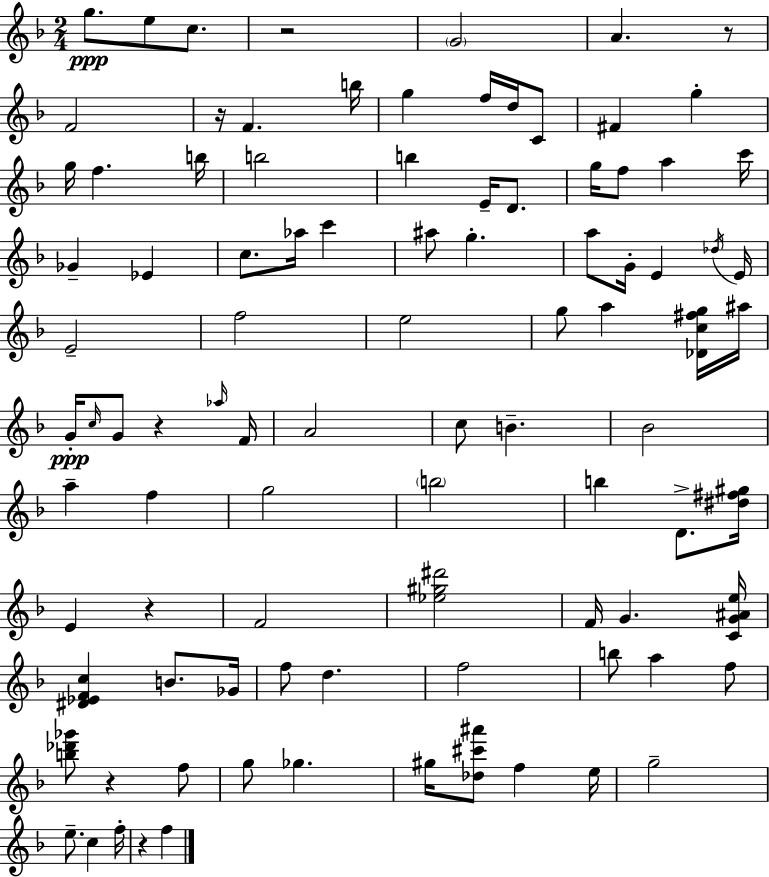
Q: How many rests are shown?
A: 7